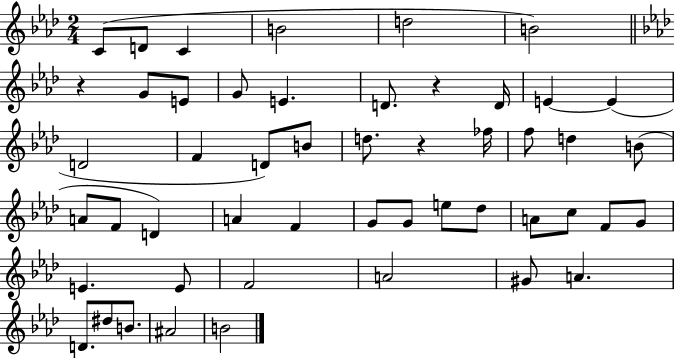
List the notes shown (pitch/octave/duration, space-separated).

C4/e D4/e C4/q B4/h D5/h B4/h R/q G4/e E4/e G4/e E4/q. D4/e. R/q D4/s E4/q E4/q D4/h F4/q D4/e B4/e D5/e. R/q Fb5/s F5/e D5/q B4/e A4/e F4/e D4/q A4/q F4/q G4/e G4/e E5/e Db5/e A4/e C5/e F4/e G4/e E4/q. E4/e F4/h A4/h G#4/e A4/q. D4/e. D#5/e B4/e. A#4/h B4/h